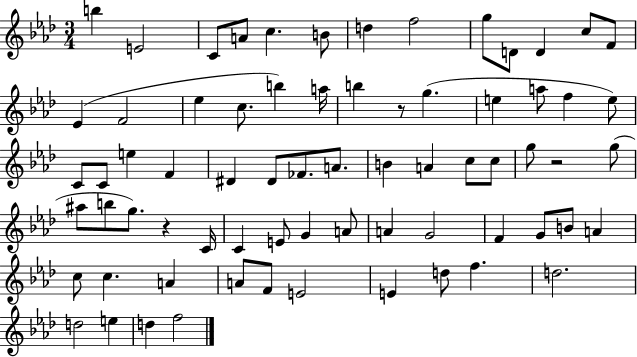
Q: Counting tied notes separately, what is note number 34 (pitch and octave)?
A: B4